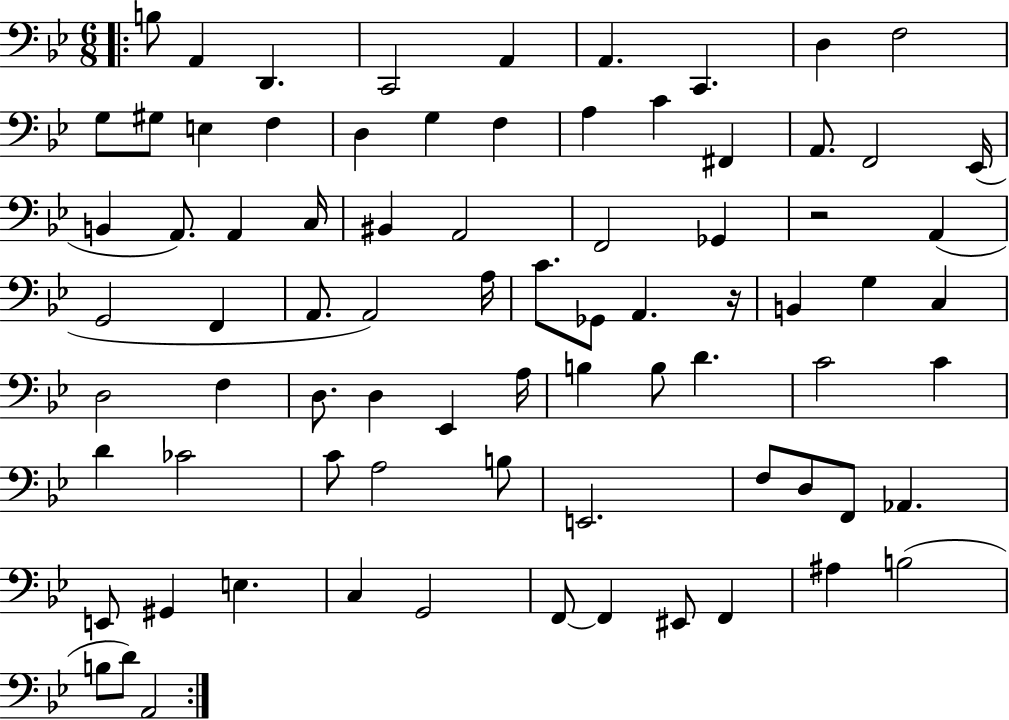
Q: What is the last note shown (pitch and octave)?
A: A2